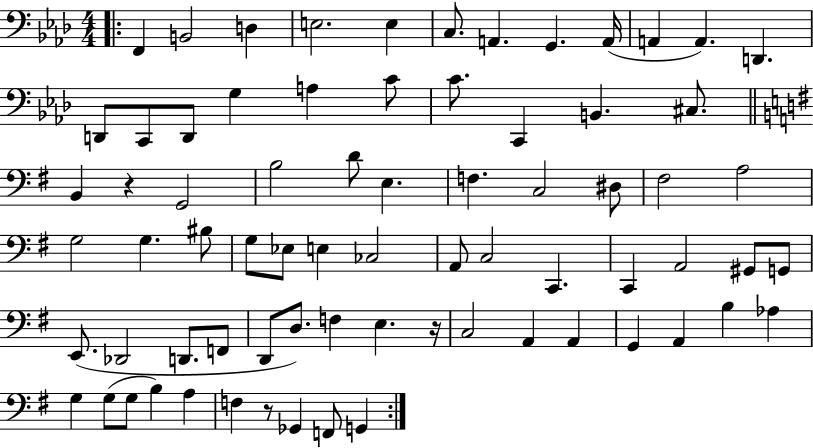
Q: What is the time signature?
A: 4/4